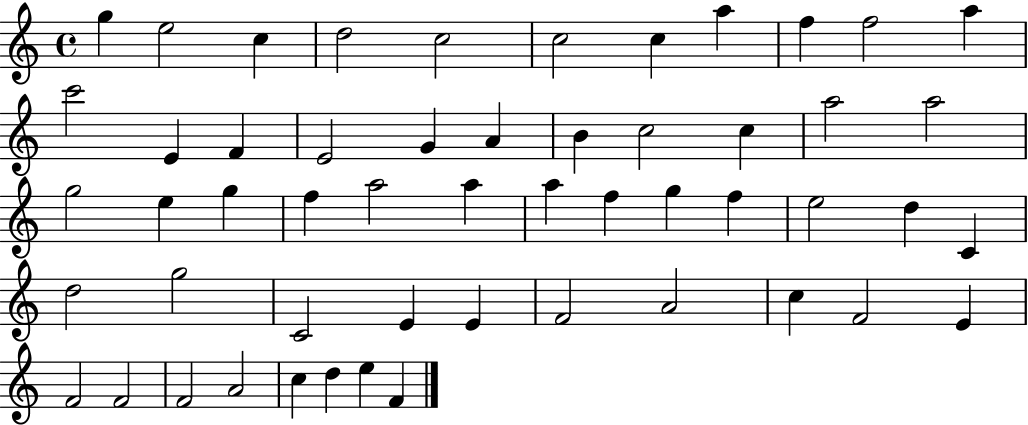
{
  \clef treble
  \time 4/4
  \defaultTimeSignature
  \key c \major
  g''4 e''2 c''4 | d''2 c''2 | c''2 c''4 a''4 | f''4 f''2 a''4 | \break c'''2 e'4 f'4 | e'2 g'4 a'4 | b'4 c''2 c''4 | a''2 a''2 | \break g''2 e''4 g''4 | f''4 a''2 a''4 | a''4 f''4 g''4 f''4 | e''2 d''4 c'4 | \break d''2 g''2 | c'2 e'4 e'4 | f'2 a'2 | c''4 f'2 e'4 | \break f'2 f'2 | f'2 a'2 | c''4 d''4 e''4 f'4 | \bar "|."
}